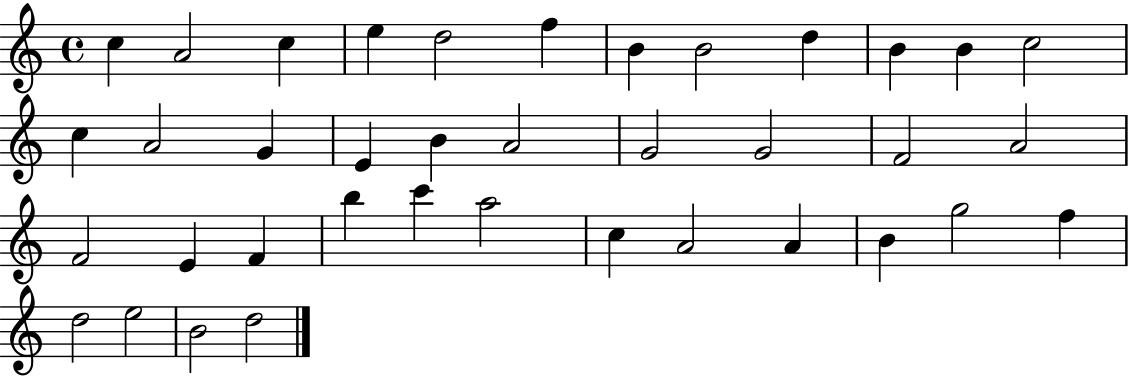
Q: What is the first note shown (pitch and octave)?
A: C5